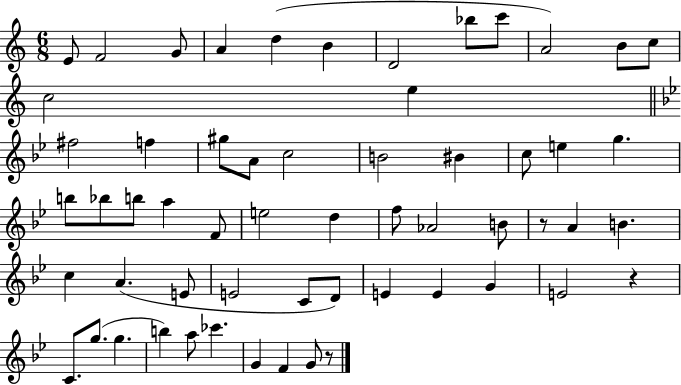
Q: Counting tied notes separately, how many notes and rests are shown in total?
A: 58